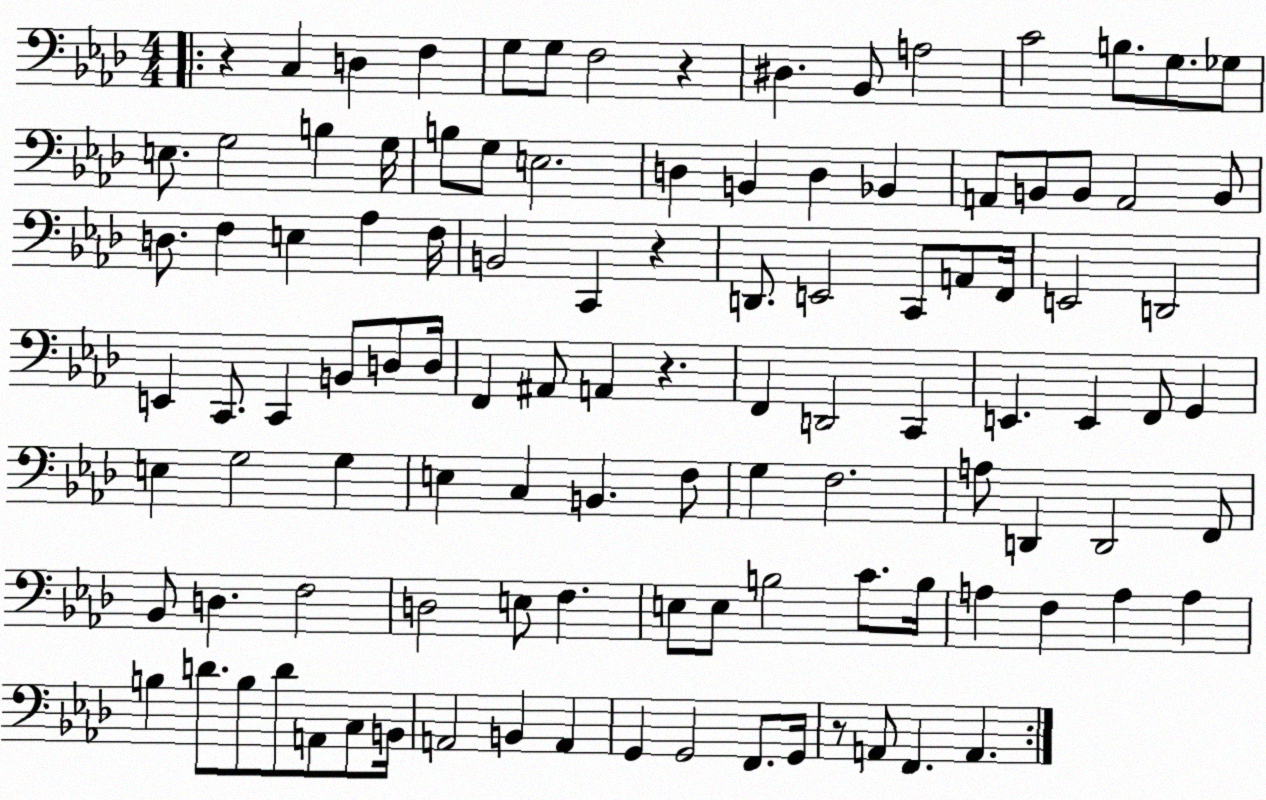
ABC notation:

X:1
T:
M:4/4
L:1/8
K:Ab clef=bass
|: z2 C,2 =D,2 F,2 | G, G, F,4 z2 | ^D,3 B,, =A,4 | C4 =B,3/2 G,3/2 _G, |
=E,3/2 G,4 =B,2 G,/2 | =B, G, =E,6 | =D,2 =B,,2 =D,2 _B,,2 | =A,, =B,, =B,, =A,,4 =B,, |
=D,3/2 F,2 =E,2 A,2 F,/2 | =B,,4 C,,2 z2 | =D,,3/2 =E,,4 C,, =A,, F,,/2 | =E,,4 =D,,4 |
=E,,2 C,,3/2 C,,2 =B,, =D, =D,/2 | F,,2 ^A,, =A,,2 z3 | F,,2 =D,,4 C,,2 | =E,,3 =E,,2 F,, G,,2 |
=E,2 G,4 G,2 | =E,2 C,2 =B,,3 F, | G,2 F,6 | =A, =D,,2 =D,,4 F,, |
B,, =D,3 F,4 | =D,4 =E, F,3 | =E, =E, =B,4 C3/2 =B,/2 | =A,2 F,2 =A,2 =A,2 |
=B,2 =D3/2 =B, =D =A,, C, =B,,/2 | =A,,4 =B,,2 =A,,2 | G,,2 G,,4 F,,3/2 G,,/2 | z =A,, F,,3 =A,,3 :|